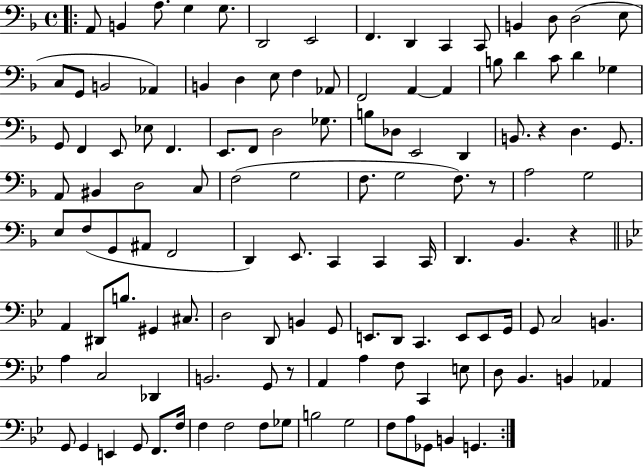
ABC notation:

X:1
T:
M:C
L:1/8
K:F clef=bass
|: A,, =B,,2 A,3/2 G,2 G,3/2 | D,,4 E,,4 | F,,3 D,,2 C,,2 C,, | =B,,2 D, (D,4 E, |
C, G,, =B,,4 _A,,2) | =B,,2 D,2 E, F,2 _A,, | F,,4 A,,2- A,,2 | =B, D2 C D2 _G,2 |
G,, F,,2 E,, _E, F,,3 | E,,3/2 F,, D,4 _G,3/2 | =B, _D, E,,4 =D,,2 | =B,,3/2 z2 D,3 G,,3/2 |
A,, ^B,,2 D,4 C, | (F,4 G,4 | F,3/2 G,4 F,3/2) z | A,4 G,4 |
E, (F, G,, ^A,, F,,4 | D,,2) E,,3/2 C,,2 C,,2 C,,/2 | D,,3 B,,3 z2 ||
K:Gm clef=bass
A,,2 ^D,, =B,3/2 ^G,,2 ^C,3/2 | D,4 D,, =B,,2 G,, | =E,,3/2 D,, C,,3 =E,, =E,, G,,/2 | G,, C,4 =B,,3 |
A,2 C,4 _D,,2 | =B,,6 G,, z | A,,2 A,2 F, C,,2 =E, | D, B,,3 =B,,2 _A,,2 |
G,, G,,2 =E,,2 G,, F,,3/2 F,/2 | F,2 F,4 F, _G, | =B,4 G,4 | F, A, _G,, =B,,2 =G,,3 :|